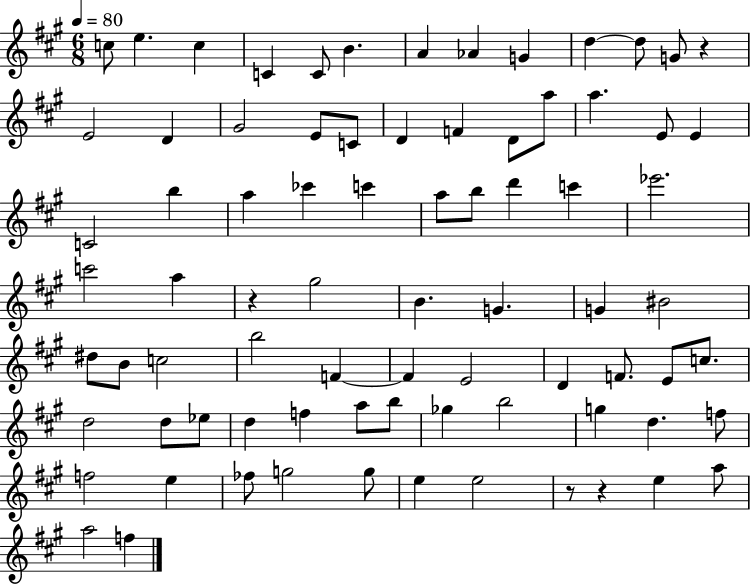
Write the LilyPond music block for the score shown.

{
  \clef treble
  \numericTimeSignature
  \time 6/8
  \key a \major
  \tempo 4 = 80
  c''8 e''4. c''4 | c'4 c'8 b'4. | a'4 aes'4 g'4 | d''4~ d''8 g'8 r4 | \break e'2 d'4 | gis'2 e'8 c'8 | d'4 f'4 d'8 a''8 | a''4. e'8 e'4 | \break c'2 b''4 | a''4 ces'''4 c'''4 | a''8 b''8 d'''4 c'''4 | ees'''2. | \break c'''2 a''4 | r4 gis''2 | b'4. g'4. | g'4 bis'2 | \break dis''8 b'8 c''2 | b''2 f'4~ | f'4 e'2 | d'4 f'8. e'8 c''8. | \break d''2 d''8 ees''8 | d''4 f''4 a''8 b''8 | ges''4 b''2 | g''4 d''4. f''8 | \break f''2 e''4 | fes''8 g''2 g''8 | e''4 e''2 | r8 r4 e''4 a''8 | \break a''2 f''4 | \bar "|."
}